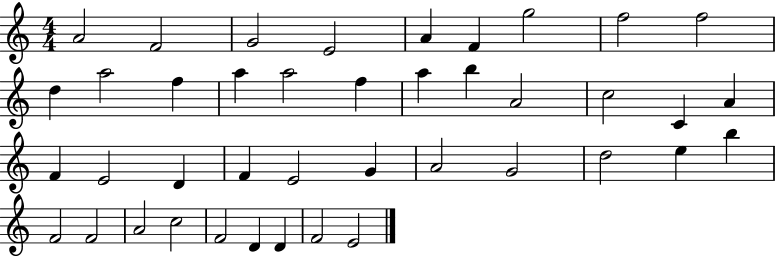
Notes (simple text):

A4/h F4/h G4/h E4/h A4/q F4/q G5/h F5/h F5/h D5/q A5/h F5/q A5/q A5/h F5/q A5/q B5/q A4/h C5/h C4/q A4/q F4/q E4/h D4/q F4/q E4/h G4/q A4/h G4/h D5/h E5/q B5/q F4/h F4/h A4/h C5/h F4/h D4/q D4/q F4/h E4/h